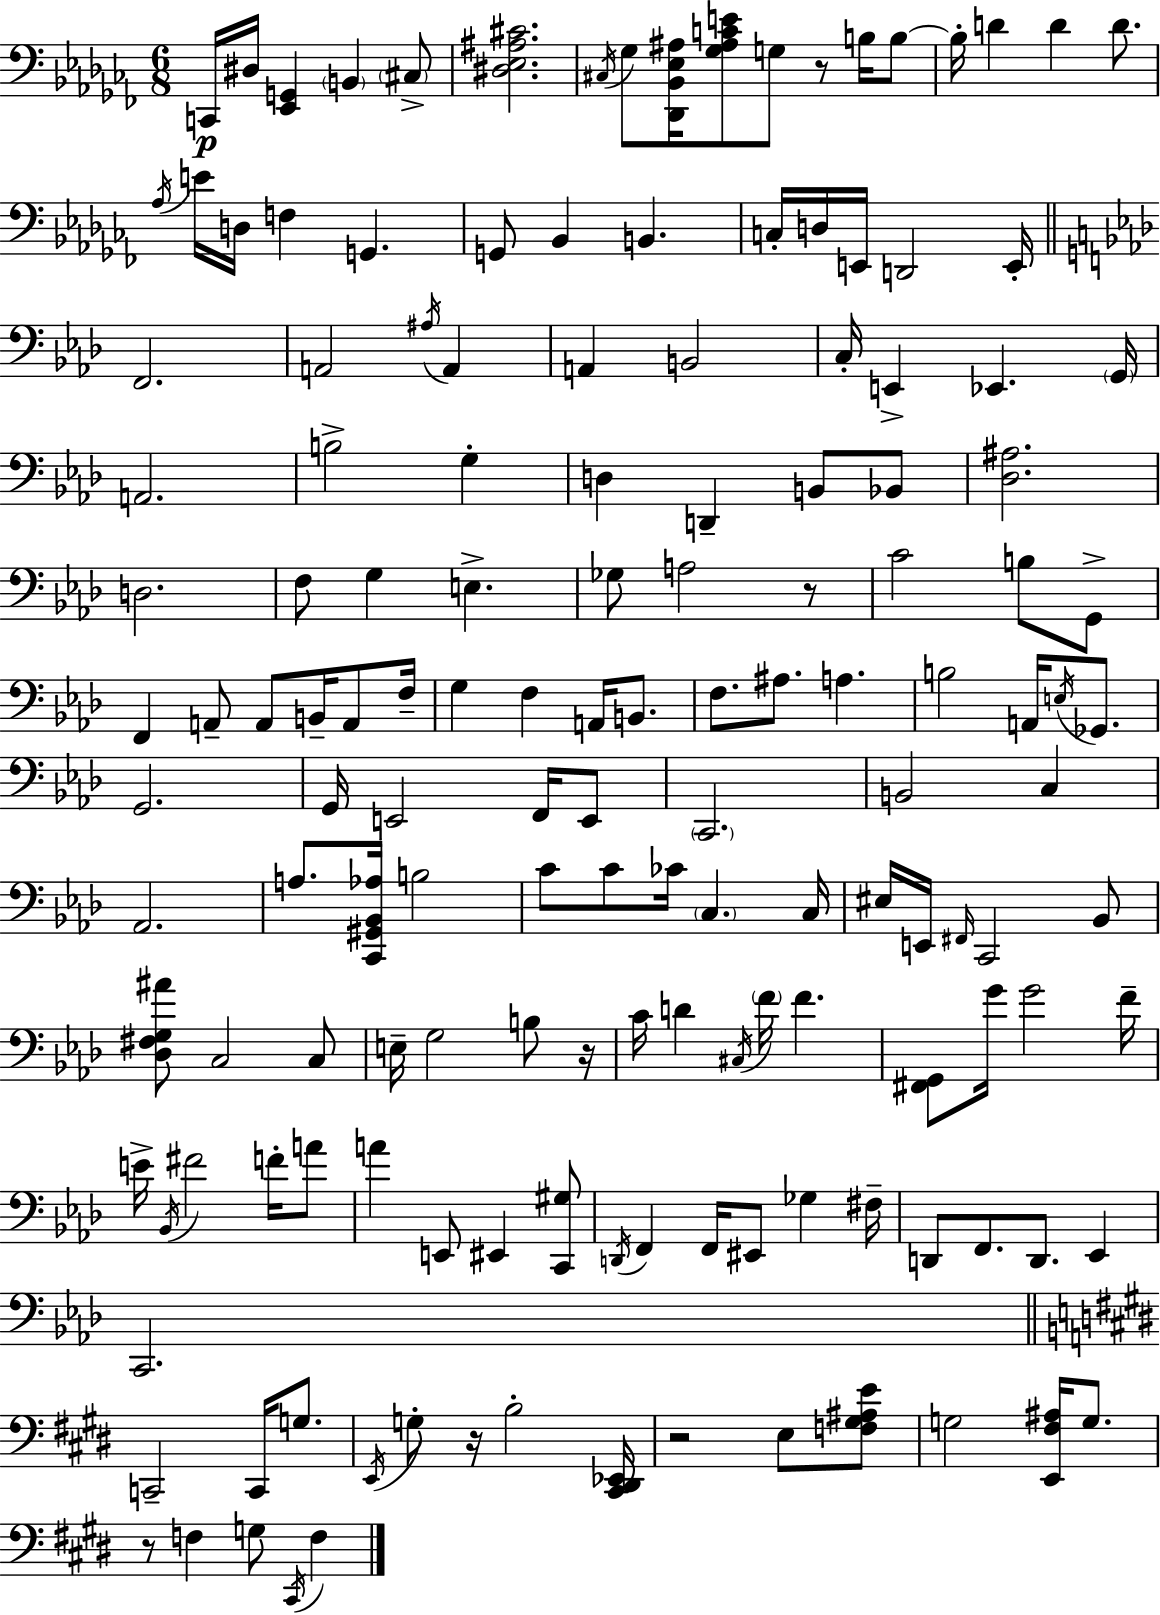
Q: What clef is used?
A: bass